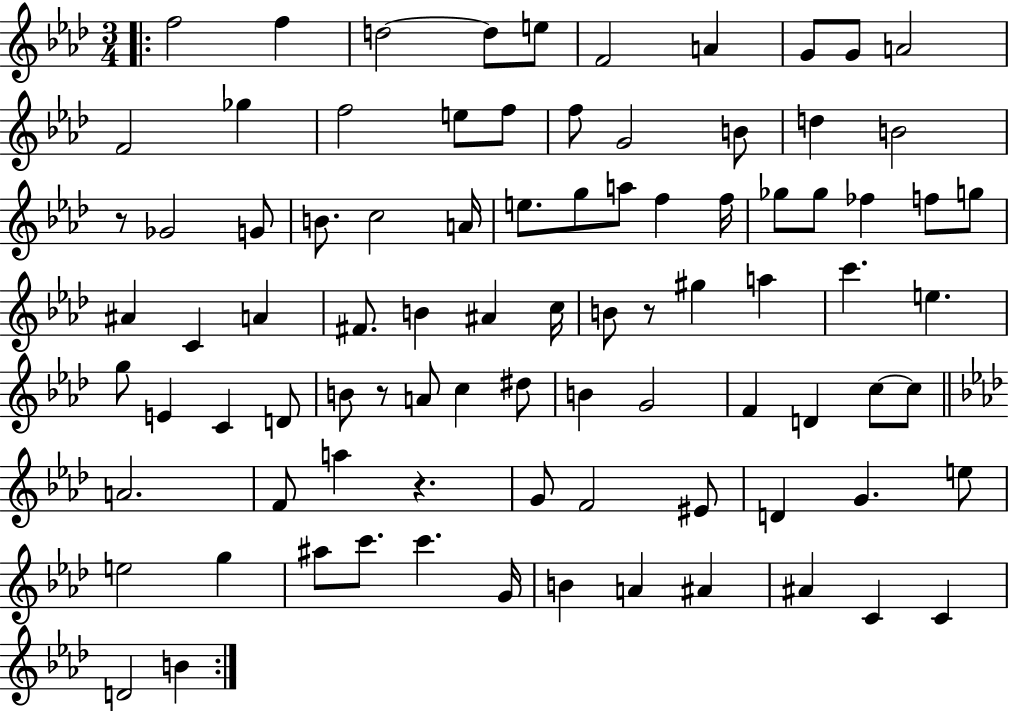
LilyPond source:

{
  \clef treble
  \numericTimeSignature
  \time 3/4
  \key aes \major
  \repeat volta 2 { \bar ".|:" f''2 f''4 | d''2~ d''8 e''8 | f'2 a'4 | g'8 g'8 a'2 | \break f'2 ges''4 | f''2 e''8 f''8 | f''8 g'2 b'8 | d''4 b'2 | \break r8 ges'2 g'8 | b'8. c''2 a'16 | e''8. g''8 a''8 f''4 f''16 | ges''8 ges''8 fes''4 f''8 g''8 | \break ais'4 c'4 a'4 | fis'8. b'4 ais'4 c''16 | b'8 r8 gis''4 a''4 | c'''4. e''4. | \break g''8 e'4 c'4 d'8 | b'8 r8 a'8 c''4 dis''8 | b'4 g'2 | f'4 d'4 c''8~ c''8 | \break \bar "||" \break \key aes \major a'2. | f'8 a''4 r4. | g'8 f'2 eis'8 | d'4 g'4. e''8 | \break e''2 g''4 | ais''8 c'''8. c'''4. g'16 | b'4 a'4 ais'4 | ais'4 c'4 c'4 | \break d'2 b'4 | }
}